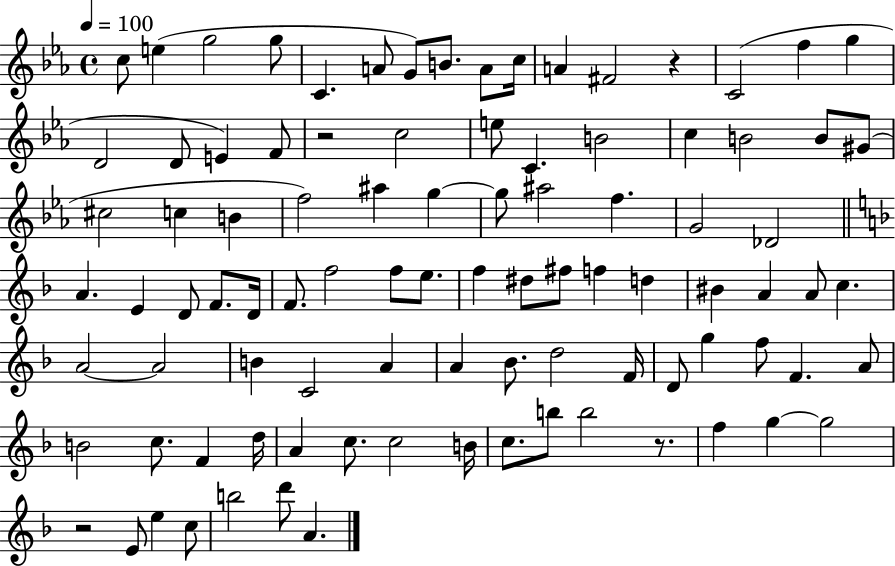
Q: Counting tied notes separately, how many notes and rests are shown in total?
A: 94